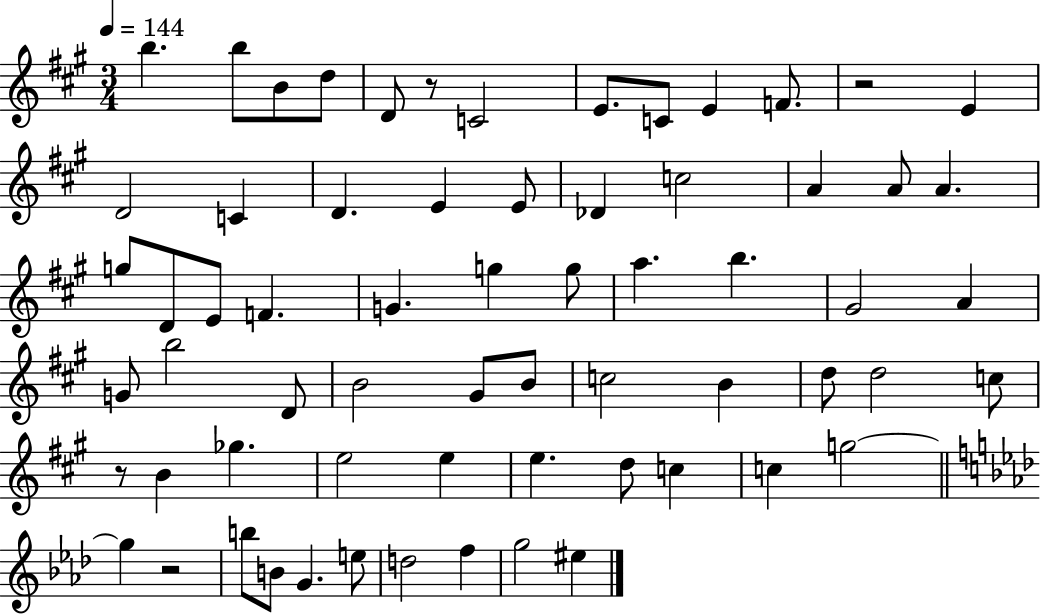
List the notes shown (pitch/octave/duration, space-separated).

B5/q. B5/e B4/e D5/e D4/e R/e C4/h E4/e. C4/e E4/q F4/e. R/h E4/q D4/h C4/q D4/q. E4/q E4/e Db4/q C5/h A4/q A4/e A4/q. G5/e D4/e E4/e F4/q. G4/q. G5/q G5/e A5/q. B5/q. G#4/h A4/q G4/e B5/h D4/e B4/h G#4/e B4/e C5/h B4/q D5/e D5/h C5/e R/e B4/q Gb5/q. E5/h E5/q E5/q. D5/e C5/q C5/q G5/h G5/q R/h B5/e B4/e G4/q. E5/e D5/h F5/q G5/h E#5/q